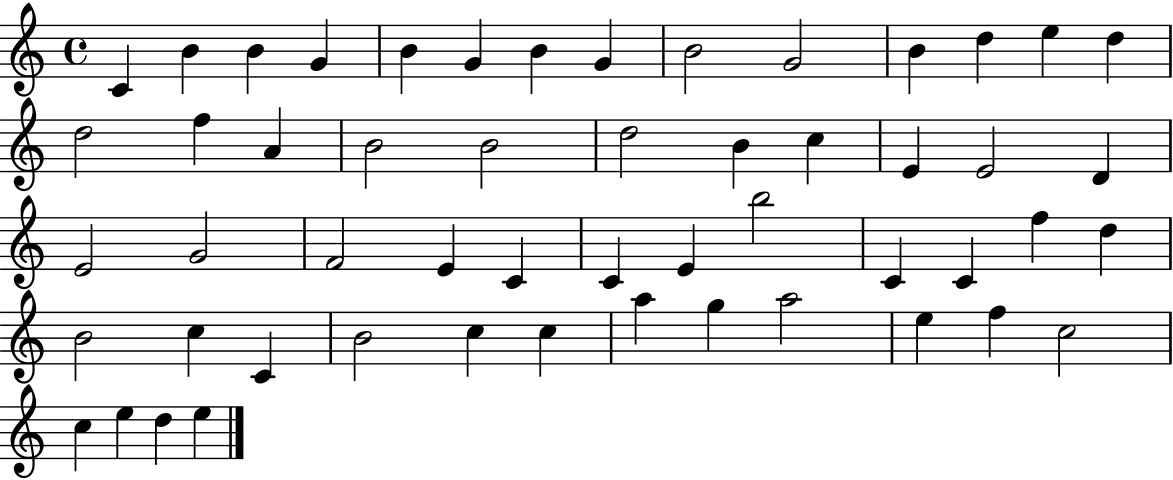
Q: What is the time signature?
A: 4/4